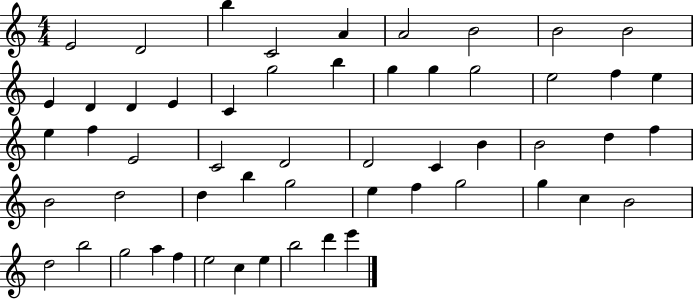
{
  \clef treble
  \numericTimeSignature
  \time 4/4
  \key c \major
  e'2 d'2 | b''4 c'2 a'4 | a'2 b'2 | b'2 b'2 | \break e'4 d'4 d'4 e'4 | c'4 g''2 b''4 | g''4 g''4 g''2 | e''2 f''4 e''4 | \break e''4 f''4 e'2 | c'2 d'2 | d'2 c'4 b'4 | b'2 d''4 f''4 | \break b'2 d''2 | d''4 b''4 g''2 | e''4 f''4 g''2 | g''4 c''4 b'2 | \break d''2 b''2 | g''2 a''4 f''4 | e''2 c''4 e''4 | b''2 d'''4 e'''4 | \break \bar "|."
}